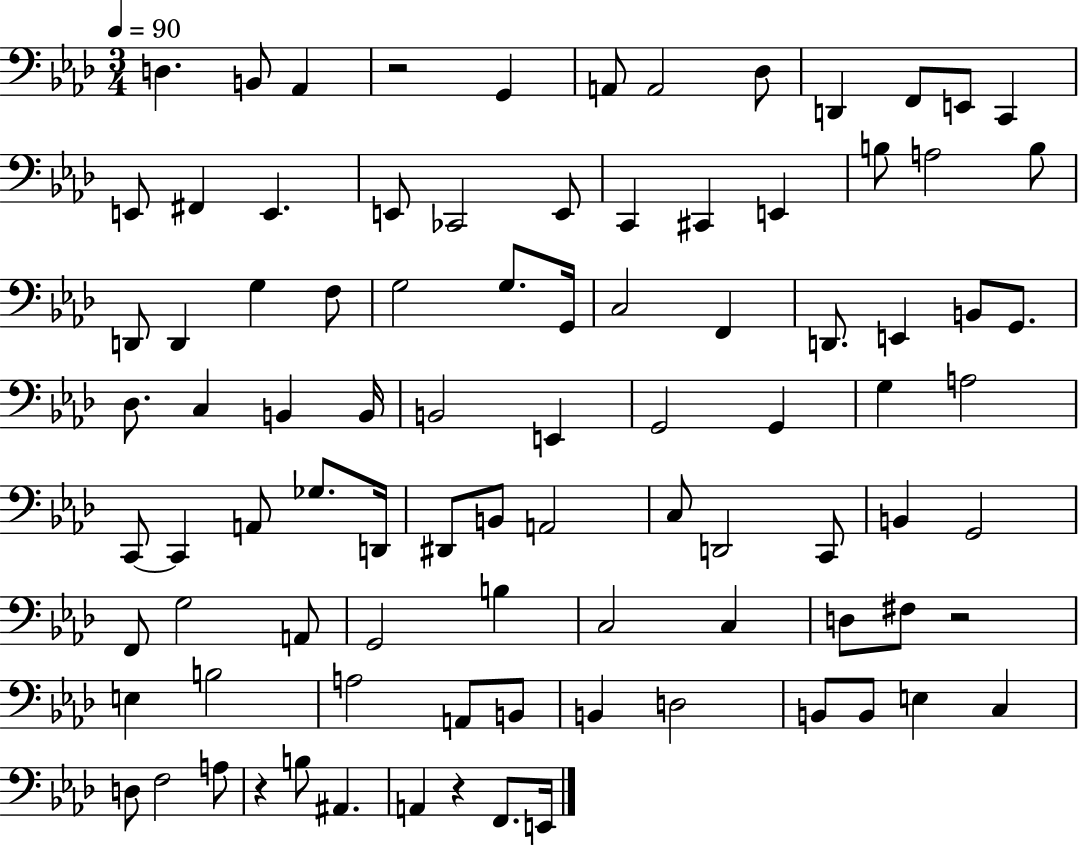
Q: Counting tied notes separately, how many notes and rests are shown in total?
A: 91